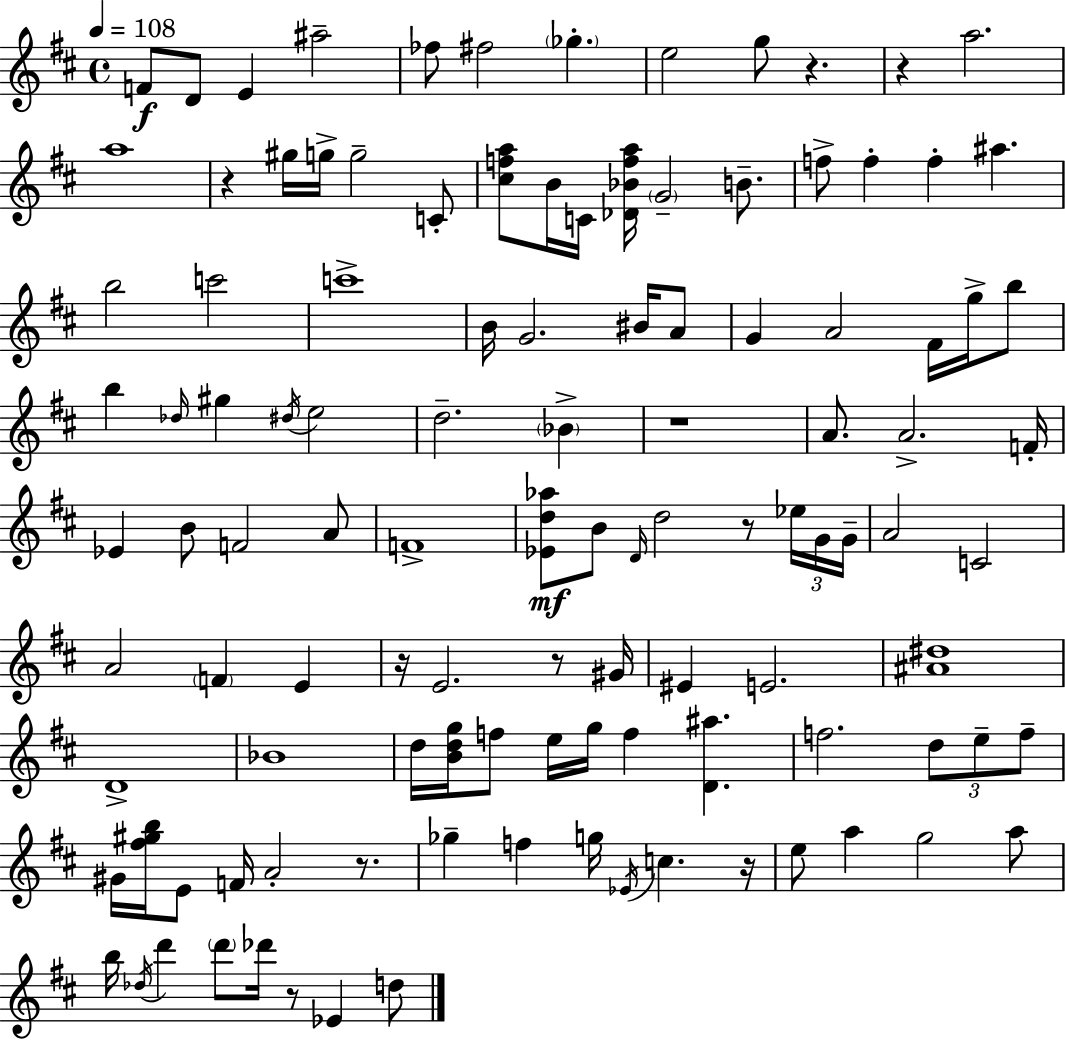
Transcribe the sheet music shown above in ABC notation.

X:1
T:
M:C
L:1/8
Q:1/4=108
K:D
!f!=F D E2 !tenuto!^a4 | _f ^f4 ._g3 | e4 g z3 | z2 a6 |
a8 | z2 ^g/2 !accent!=g/2 !tenuto!=g4 .=C | [c=fa] B/2 =C/2 [_D_B=fa]/2 !tenuto!G4 !tenuto!=B3/2 | !accent!=f .=f2 .=f2 ^a3 |
b4 =c'4 | !accent!=c'8 | B/2 G6 ^B/2 A | G2 A4 F/2 !accent!g/2 b |
b2 {_d/2} ^g2 {/^d/2} e4 | !tenuto!d6 !accent!_B2 | z8 | A3/2 !accent!A6 .=F/2 |
_E2 B =F4 A | !accent!=F8 | !mf![_Ed_a] B {D/2} d4 z (3_e/2 G/2 !tenuto!G/2 | A4 =C4 |
A4 =F2 E2 | z/2 E6 z ^G/2 | ^E2 =E6 | [^A^d]8 |
!accent!D8 | _B8 | d/2 [Bdg]/2 =f e/2 g/2 =f2 [D^a]3 | =f6 (3d !tenuto!e !tenuto!=f |
^G/2 [f^gb]/2 E =F/2 .A4 z3/2 | !tenuto!_g2 =f2 =g/2 {/_E/2} =c3 z/2 | e a2 g4 a | b/2 {/_d/2} =d'2 =d' _d'/2 z _E2 =d |]